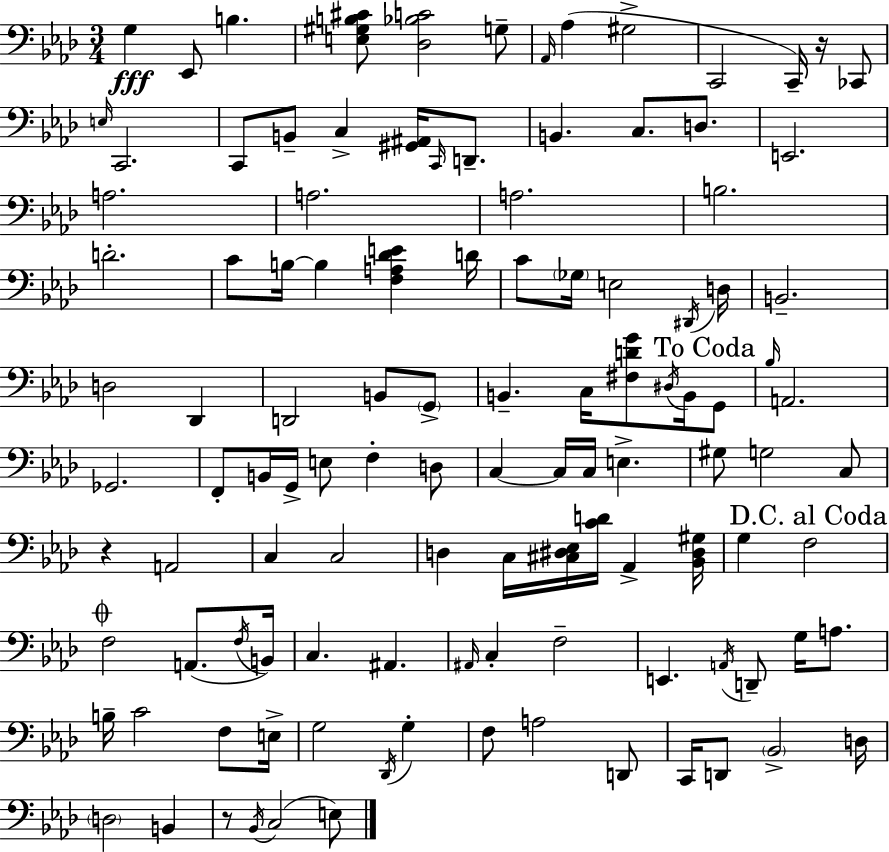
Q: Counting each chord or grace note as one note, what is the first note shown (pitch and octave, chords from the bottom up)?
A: G3